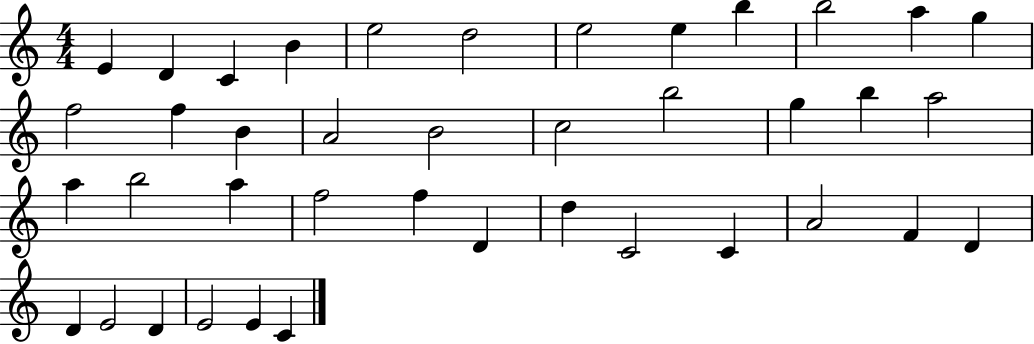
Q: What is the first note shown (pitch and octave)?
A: E4